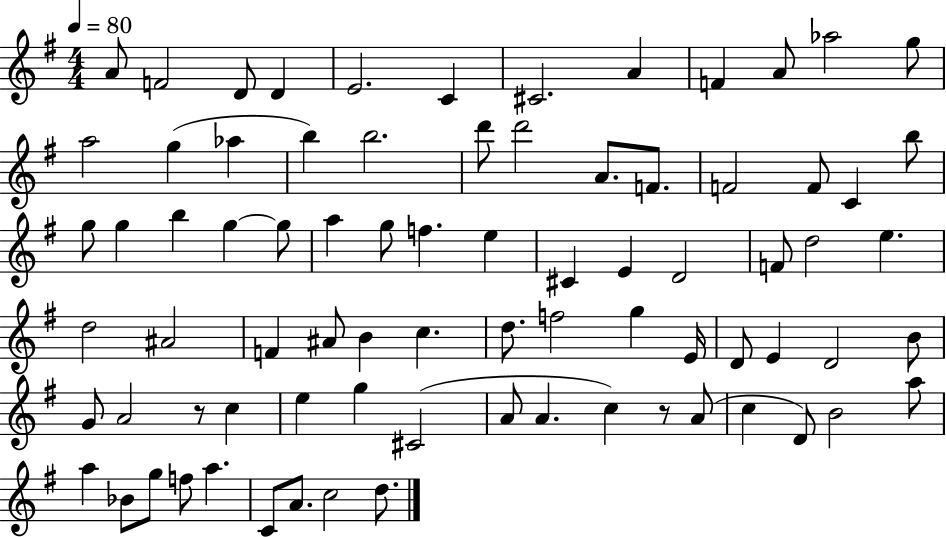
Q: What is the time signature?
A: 4/4